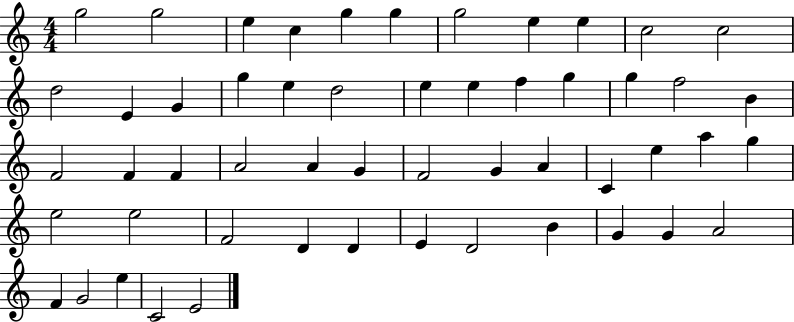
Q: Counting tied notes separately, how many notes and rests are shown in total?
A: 53